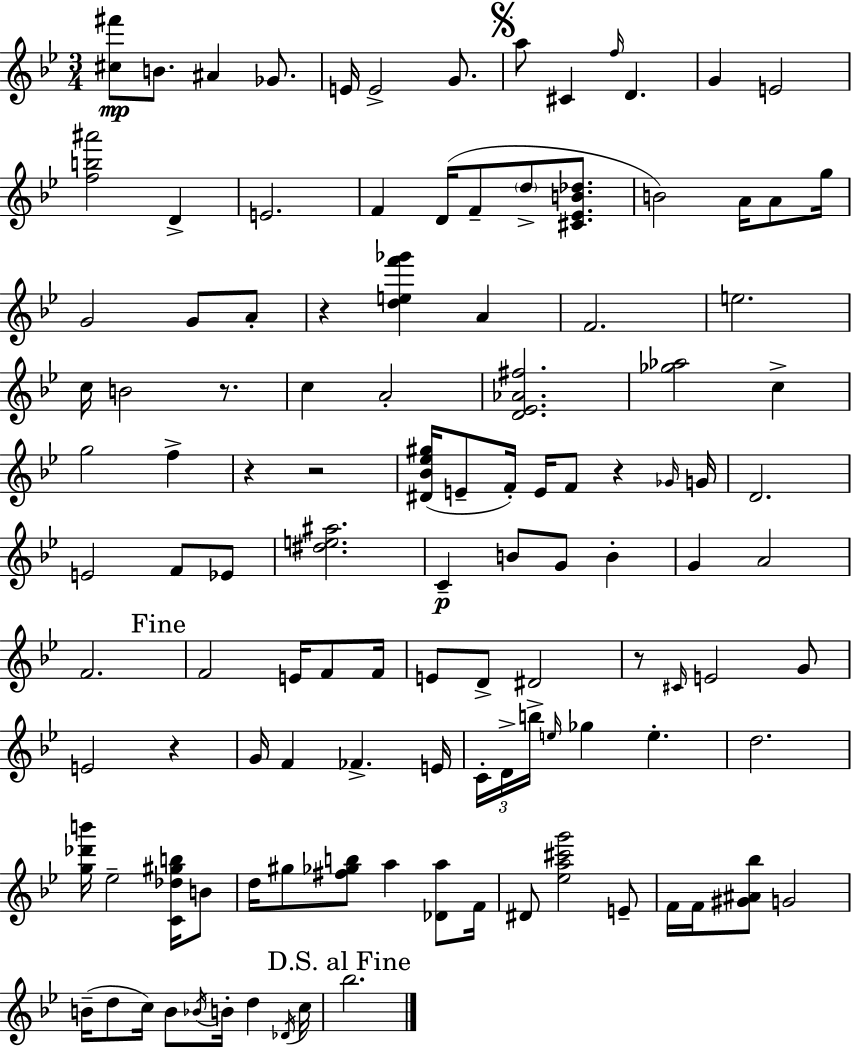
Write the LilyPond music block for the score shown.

{
  \clef treble
  \numericTimeSignature
  \time 3/4
  \key g \minor
  <cis'' fis'''>8\mp b'8. ais'4 ges'8. | e'16 e'2-> g'8. | \mark \markup { \musicglyph "scripts.segno" } a''8 cis'4 \grace { f''16 } d'4. | g'4 e'2 | \break <f'' b'' ais'''>2 d'4-> | e'2. | f'4 d'16( f'8-- \parenthesize d''8-> <cis' ees' b' des''>8. | b'2) a'16 a'8 g''16 | \break g'2 g'8 a'8-. | r4 <d'' e'' f''' ges'''>4 a'4 | f'2. | e''2. | \break c''16 b'2 r8. | c''4 a'2-. | <d' ees' aes' fis''>2. | <ges'' aes''>2 c''4-> | \break g''2 f''4-> | r4 r2 | <dis' bes' ees'' gis''>16( e'8-- f'16-.) e'16 f'8 r4 \grace { ges'16 } g'16 | d'2. | \break e'2 f'8 ees'8 | <dis'' e'' ais''>2. | c'4--\p b'8 g'8 b'4-. | g'4 a'2 | \break f'2. | \once \override Score.RehearsalMark.break-visibility = #begin-of-line-invisible \once \override Score.RehearsalMark.self-alignment-X = #RIGHT \mark "Fine" f'2 e'16 f'8 f'16 | e'8 d'8-> dis'2 | r8 \grace { cis'16 } e'2 g'8 | \break e'2 r4 | g'16 f'4 fes'4.-> e'16 | \tuplet 3/2 { c'16-. d'16-> b''16-> } \grace { e''16 } ges''4 e''4.-. | d''2. | \break <g'' des''' b'''>16 ees''2-- <c' des'' gis'' b''>16 b'8 | d''16 gis''8 <fis'' ges'' b''>8 a''4 <des' a''>8 f'16 | dis'8 <ees'' a'' cis''' g'''>2 e'8-- | f'16 f'16 <gis' ais' bes''>8 g'2 | \break b'16--( d''8 c''16) b'8 \acciaccatura { bes'16 } b'16-. d''4 \acciaccatura { des'16 } c''16 | bes''2. | \once \override Score.RehearsalMark.break-visibility = #begin-of-line-invisible \once \override Score.RehearsalMark.self-alignment-X = #RIGHT \mark "D.S. al Fine" \bar "|."
}